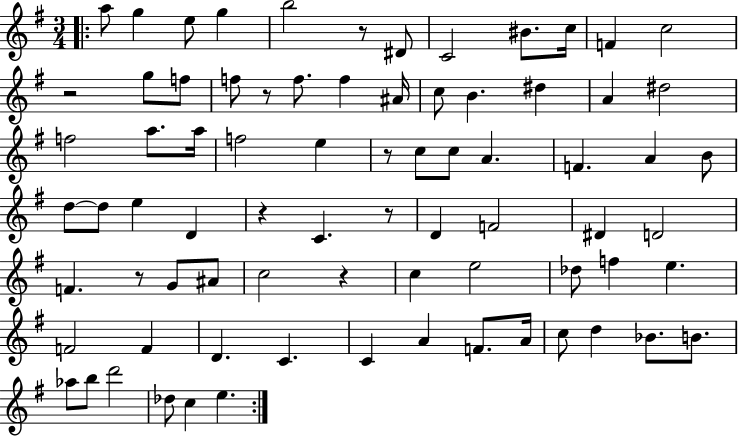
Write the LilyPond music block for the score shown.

{
  \clef treble
  \numericTimeSignature
  \time 3/4
  \key g \major
  \repeat volta 2 { \bar ".|:" a''8 g''4 e''8 g''4 | b''2 r8 dis'8 | c'2 bis'8. c''16 | f'4 c''2 | \break r2 g''8 f''8 | f''8 r8 f''8. f''4 ais'16 | c''8 b'4. dis''4 | a'4 dis''2 | \break f''2 a''8. a''16 | f''2 e''4 | r8 c''8 c''8 a'4. | f'4. a'4 b'8 | \break d''8~ d''8 e''4 d'4 | r4 c'4. r8 | d'4 f'2 | dis'4 d'2 | \break f'4. r8 g'8 ais'8 | c''2 r4 | c''4 e''2 | des''8 f''4 e''4. | \break f'2 f'4 | d'4. c'4. | c'4 a'4 f'8. a'16 | c''8 d''4 bes'8. b'8. | \break aes''8 b''8 d'''2 | des''8 c''4 e''4. | }
}